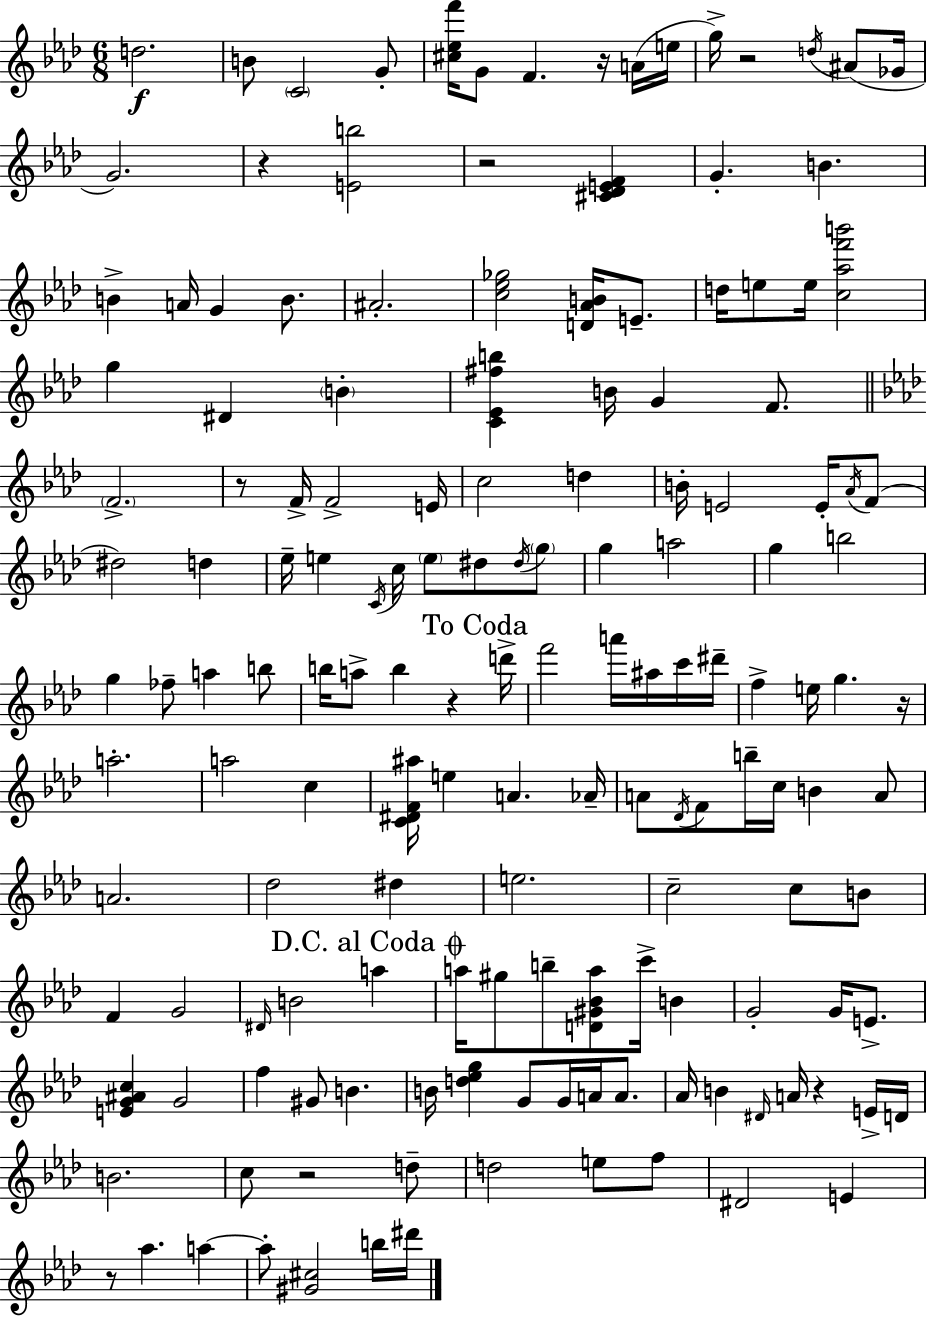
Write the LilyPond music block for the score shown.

{
  \clef treble
  \numericTimeSignature
  \time 6/8
  \key aes \major
  d''2.\f | b'8 \parenthesize c'2 g'8-. | <cis'' ees'' f'''>16 g'8 f'4. r16 a'16( e''16 | g''16->) r2 \acciaccatura { d''16 }( ais'8 ges'16 | \break g'2.) | r4 <e' b''>2 | r2 <cis' des' e' f'>4 | g'4.-. b'4. | \break b'4-> a'16 g'4 b'8. | ais'2.-. | <c'' ees'' ges''>2 <d' aes' b'>16 e'8.-- | d''16 e''8 e''16 <c'' aes'' f''' b'''>2 | \break g''4 dis'4 \parenthesize b'4-. | <c' ees' fis'' b''>4 b'16 g'4 f'8. | \bar "||" \break \key aes \major \parenthesize f'2.-> | r8 f'16-> f'2-> e'16 | c''2 d''4 | b'16-. e'2 e'16-. \acciaccatura { aes'16 }( f'8 | \break dis''2) d''4 | ees''16-- e''4 \acciaccatura { c'16 } c''16 \parenthesize e''8 dis''8 \acciaccatura { dis''16 } \parenthesize g''8 | g''4 a''2 | g''4 b''2 | \break g''4 fes''8-- a''4 b''8 | b''16 a''8-> b''4 r4 d'''16-> | \once \override Score.RehearsalMark.break-visibility = #begin-of-line-invisible \once \override Score.RehearsalMark.self-alignment-X = #RIGHT \mark "To Coda" f'''2 a'''16 ais''16 c'''16 dis'''16-- | f''4-> e''16 g''4. r16 | \break a''2.-. | a''2 c''4 | <c' dis' f' ais''>16 e''4 a'4. aes'16-- | a'8 \acciaccatura { des'16 } f'8 b''16-- c''16 b'4 a'8 | \break a'2. | des''2 dis''4 | e''2. | c''2-- c''8 b'8 | \break f'4 g'2 | \grace { dis'16 } b'2 a''4 | \once \override Score.RehearsalMark.break-visibility = #begin-of-line-invisible \once \override Score.RehearsalMark.self-alignment-X = #RIGHT \mark "D.C. al Coda" <>^\markup { \musicglyph "scripts.coda" } a''16 gis''8 b''8-- <d' gis' bes' a''>8 c'''16-> b'4 | g'2-. g'16 e'8.-> | \break <e' g' ais' c''>4 g'2 | f''4 gis'8 b'4. | b'16 <d'' ees'' g''>4 g'8 g'16 a'16 a'8. | aes'16 b'4 \grace { dis'16 } a'16 r4 e'16-> d'16 | \break b'2. | c''8 r2 d''8-- | d''2 e''8 f''8 | dis'2 e'4 | \break r8 aes''4. a''4~ | a''8-. <gis' cis''>2 b''16 dis'''16 | \bar "|."
}